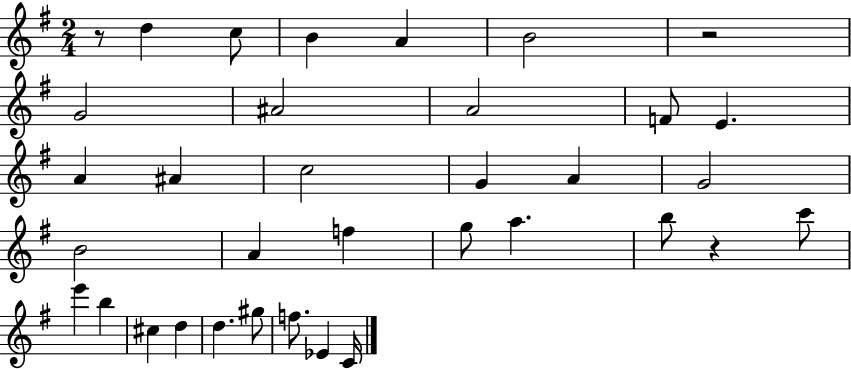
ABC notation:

X:1
T:
M:2/4
L:1/8
K:G
z d2 c | B2 A2 | B4 | z4 |
G4 | ^A4 | A4 | =F E3 |
A2 ^A2 | c4 | G2 A2 | G4 |
B4 | A2 =f2 | g a3 | b z2 c' |
e'2 b2 | ^c2 d2 | d3 ^g | =f3/2 _E2 C/2 |]